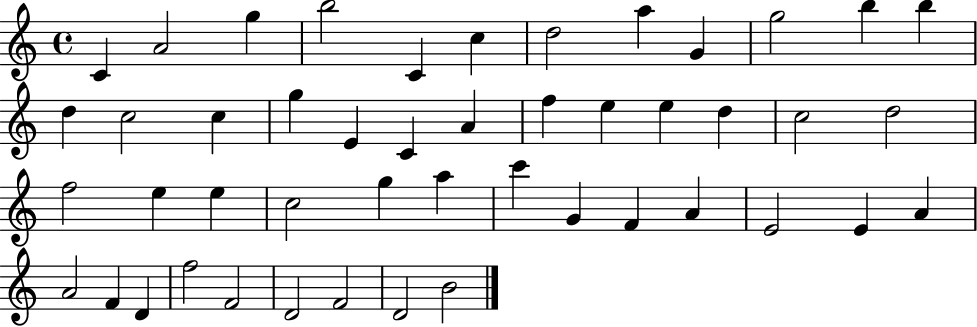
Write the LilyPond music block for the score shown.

{
  \clef treble
  \time 4/4
  \defaultTimeSignature
  \key c \major
  c'4 a'2 g''4 | b''2 c'4 c''4 | d''2 a''4 g'4 | g''2 b''4 b''4 | \break d''4 c''2 c''4 | g''4 e'4 c'4 a'4 | f''4 e''4 e''4 d''4 | c''2 d''2 | \break f''2 e''4 e''4 | c''2 g''4 a''4 | c'''4 g'4 f'4 a'4 | e'2 e'4 a'4 | \break a'2 f'4 d'4 | f''2 f'2 | d'2 f'2 | d'2 b'2 | \break \bar "|."
}